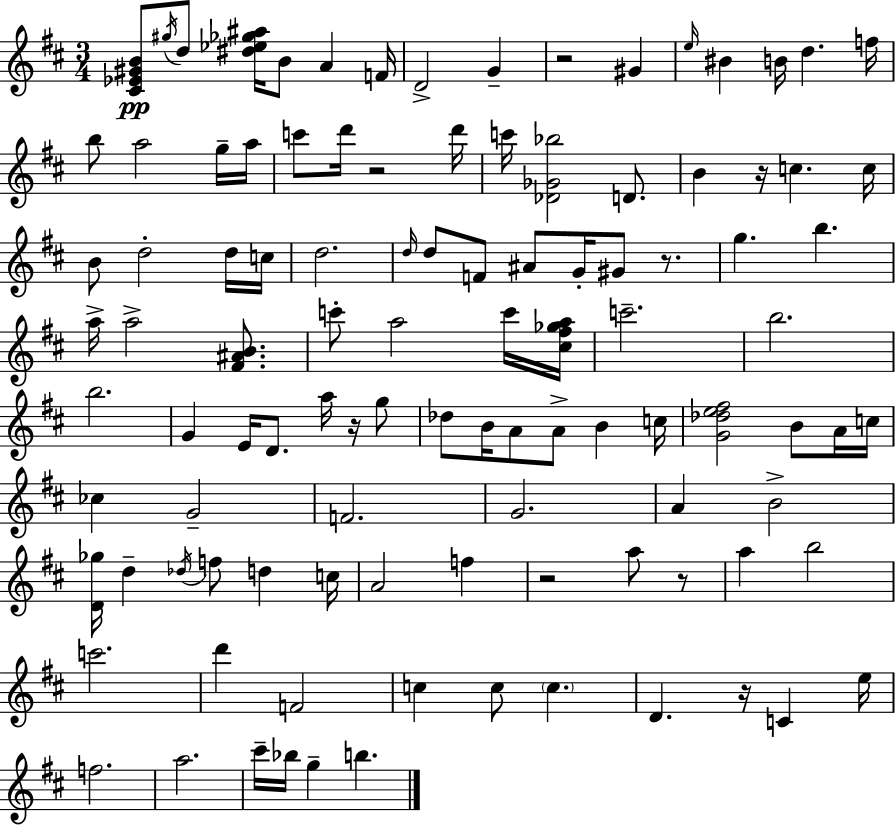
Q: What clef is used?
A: treble